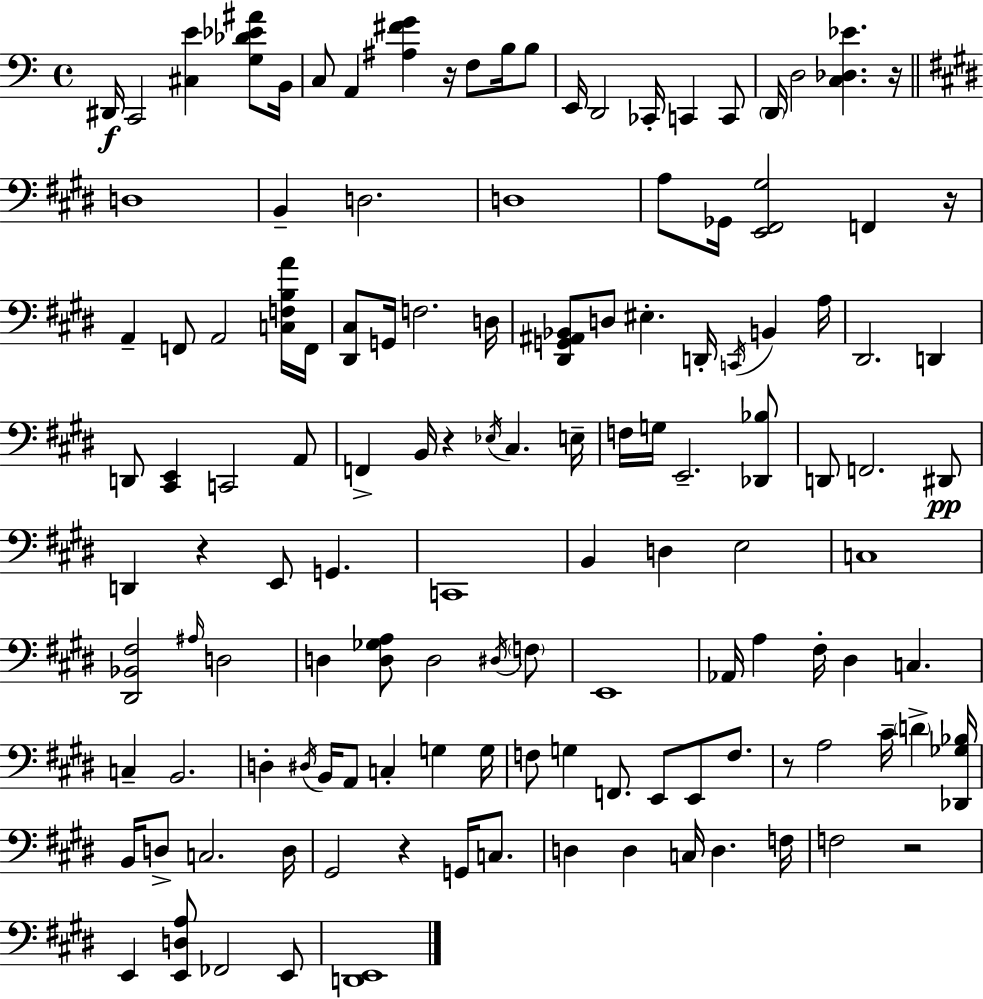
{
  \clef bass
  \time 4/4
  \defaultTimeSignature
  \key c \major
  dis,16\f c,2 <cis e'>4 <g des' ees' ais'>8 b,16 | c8 a,4 <ais fis' g'>4 r16 f8 b16 b8 | e,16 d,2 ces,16-. c,4 c,8 | \parenthesize d,16 d2 <c des ees'>4. r16 | \break \bar "||" \break \key e \major d1 | b,4-- d2. | d1 | a8 ges,16 <e, fis, gis>2 f,4 r16 | \break a,4-- f,8 a,2 <c f b a'>16 f,16 | <dis, cis>8 g,16 f2. d16 | <dis, g, ais, bes,>8 d8 eis4.-. d,16-. \acciaccatura { c,16 } b,4 a16 | dis,2. d,4 | \break d,8 <cis, e,>4 c,2 a,8 | f,4-> b,16 r4 \acciaccatura { ees16 } cis4. e16-- | f16 g16 e,2.-- <des, bes>8 | d,8 f,2. dis,8\pp | \break d,4 r4 e,8 g,4. | c,1 | b,4 d4 e2 | c1 | \break <dis, bes, fis>2 \grace { ais16 } d2 | d4 <d ges a>8 d2 \acciaccatura { dis16 } \parenthesize f8 | e,1 | aes,16 a4 fis16-. dis4 c4. | \break c4-- b,2. | d4-. \acciaccatura { dis16 } b,16 a,8 c4-. g4 g16 | f8 g4 f,8. e,8 e,8 f8. | r8 a2 cis'16-- \parenthesize d'4-> <des, ges bes>16 | \break b,16 d8-> c2. d16 | gis,2 r4 g,16 c8. | d4 d4 c16 d4. f16 | f2 r2 | \break e,4 <e, d a>8 fes,2 e,8 | <d, e,>1 | \bar "|."
}